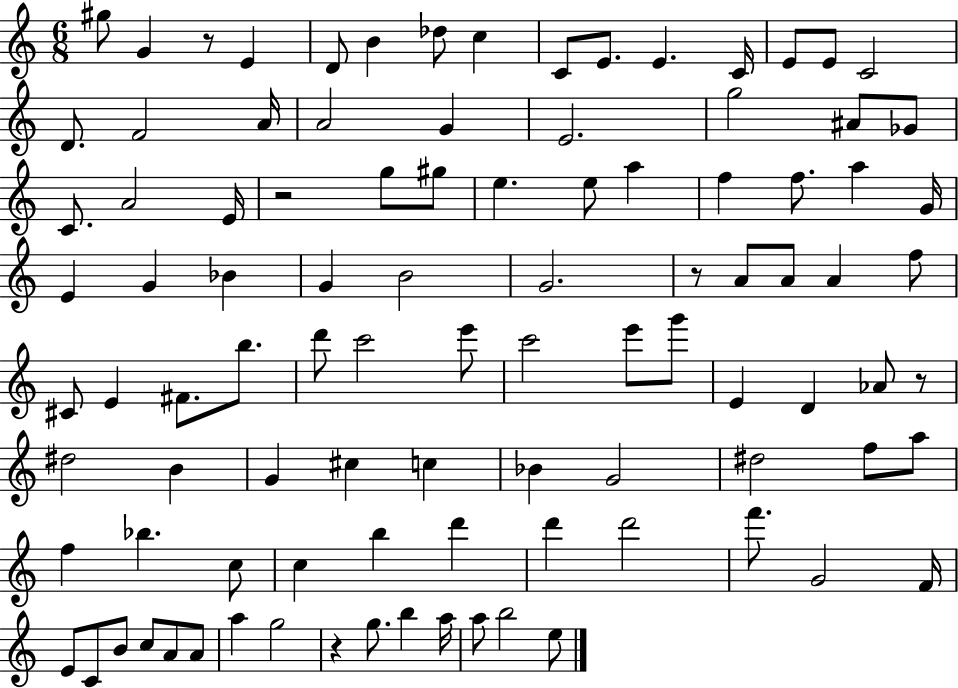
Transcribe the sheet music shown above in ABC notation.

X:1
T:
M:6/8
L:1/8
K:C
^g =G2 z E2 | D B2 _d c2 | C E3/2 E3 C/2 | E E C4 |
D3/2 F4 A/2 | A4 G2 | E6 | g4 ^A _G |
C3/2 A4 E/2 | z4 g ^g | e3 e a2 | f2 f3/2 a2 G/2 |
E2 G2 _B2 | G2 B4 | G6 | z A A A2 f |
^C E2 ^F3/2 b3/2 | d' c'4 e' | c'4 e' g' | E2 D2 _A z |
^d4 B2 | G2 ^c2 =c2 | _B2 G4 | ^d4 f a |
f2 _b3 c | c2 b2 d'2 | d'2 d'4 | f'3/2 G4 F/2 |
E C B c A A | a2 g4 | z2 g3/2 b2 a/2 | a b4 e |]